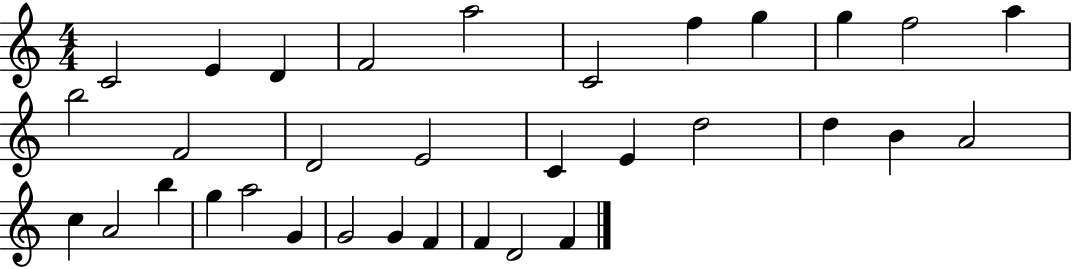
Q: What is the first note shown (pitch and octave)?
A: C4